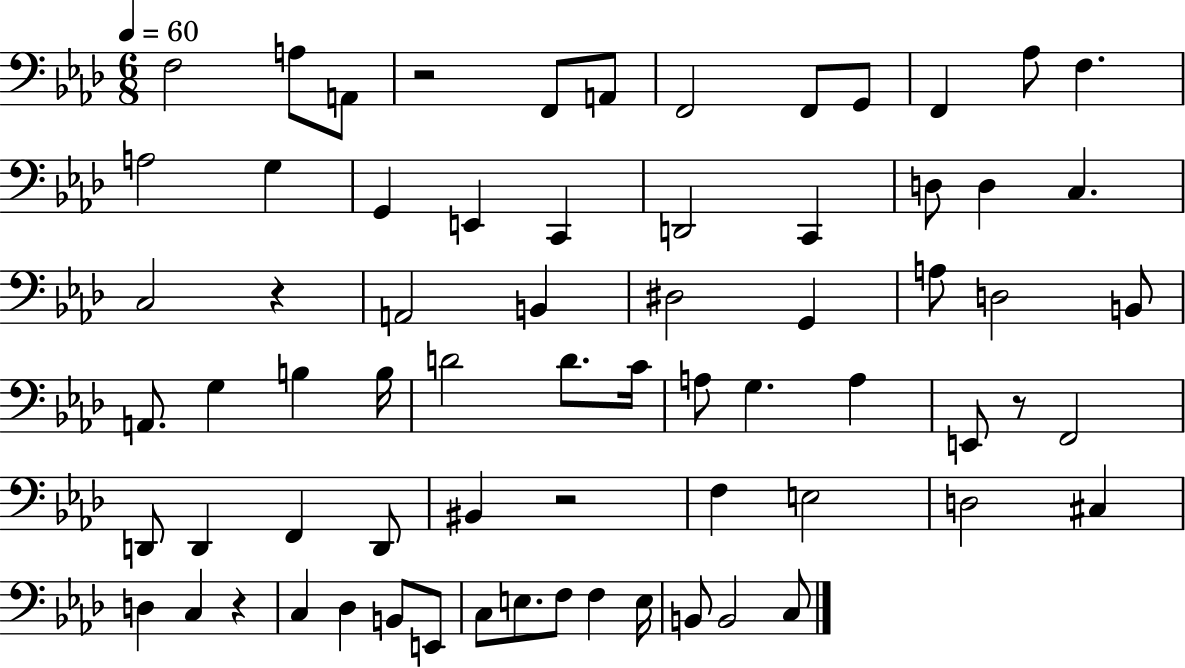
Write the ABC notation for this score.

X:1
T:
M:6/8
L:1/8
Q:1/4=60
K:Ab clef=bass
F,4 =A, =A,, | z4 F,, =A,, | F,,4 F,, G,, | F,,2 A, F,3 |
=A,4 G,2 | G,,2 =E,,2 C,,2 | =D,,4 C,,2 | =D, =D,2 C,3 |
C,4 z2 | =A,,4 =B,,2 | ^D,4 G,,2 | =A, =D,4 =B,, |
=A,,3/2 G,2 =B,2 =B,/2 | =D4 =D3/2 C/2 | =A, G,3 =A,2 | =E,, z F,,4 |
=D,, =D,,2 F,,2 =D,, | ^B,,2 z4 | F,2 =E,4 | =D,4 ^C,2 |
=D,2 C,2 z2 | C,2 D,2 =B,, =E,, | C, =E,3/2 F, F,2 =E,/2 | =B,, =B,,4 C, |]